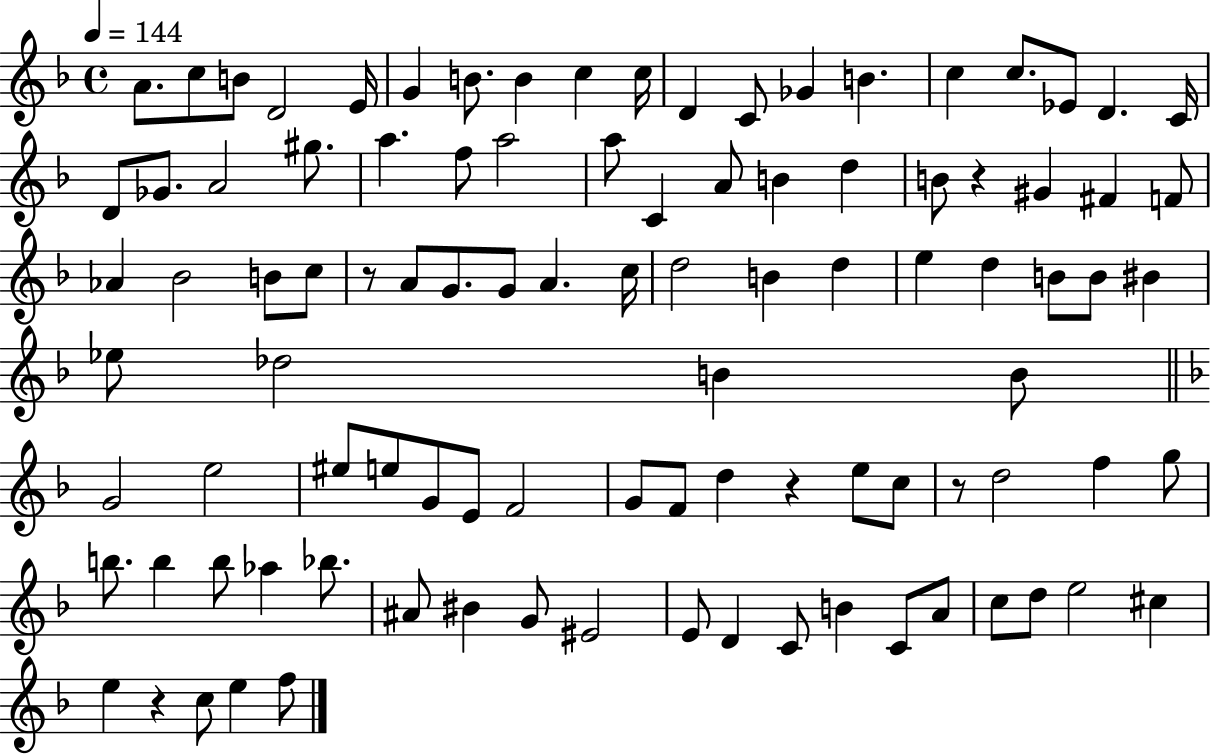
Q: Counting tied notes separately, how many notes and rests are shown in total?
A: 99